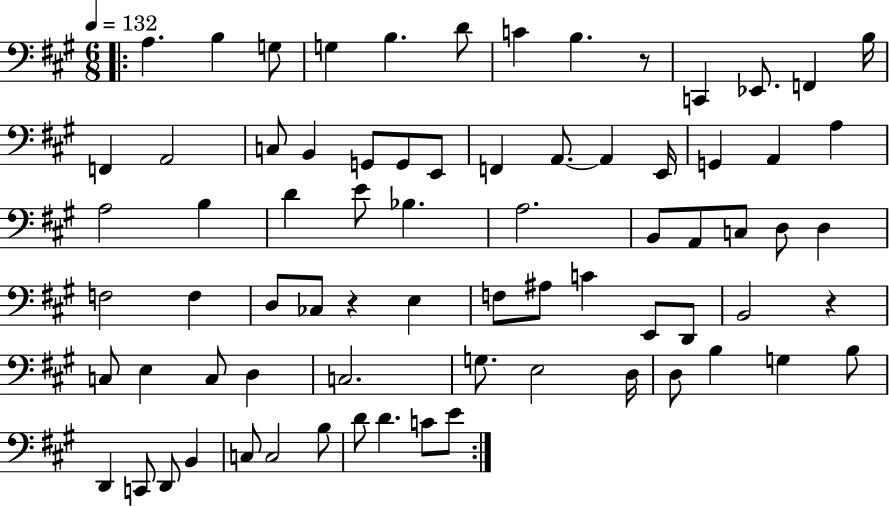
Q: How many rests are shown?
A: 3